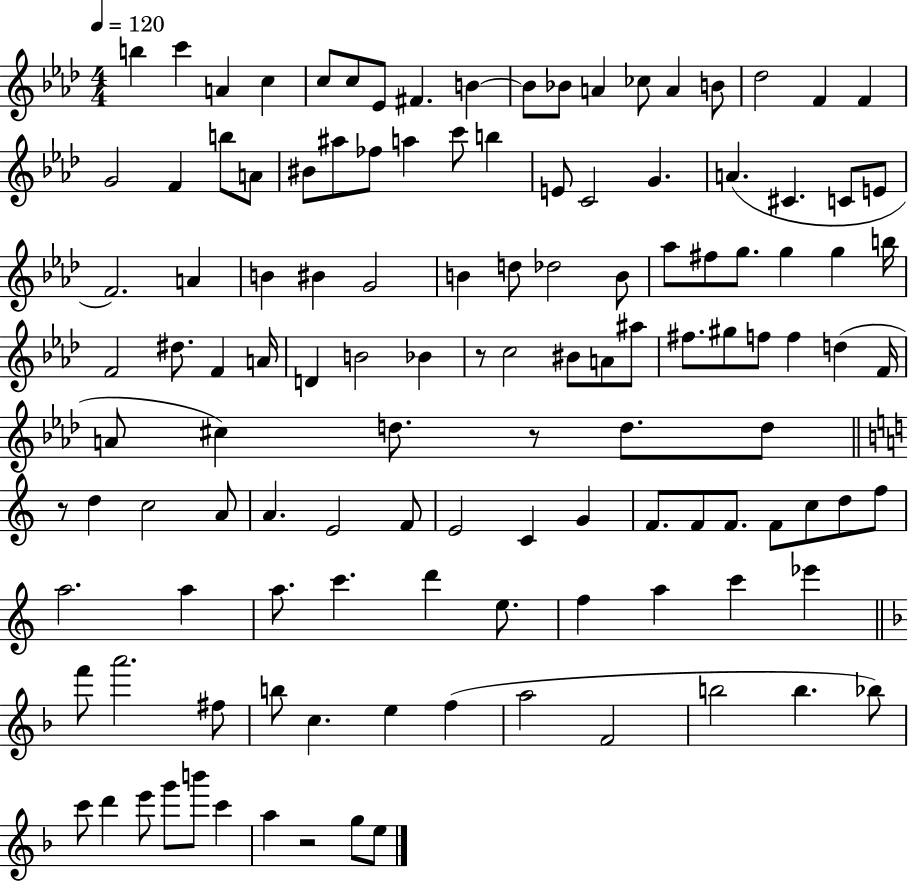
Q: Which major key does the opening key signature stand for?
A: Ab major